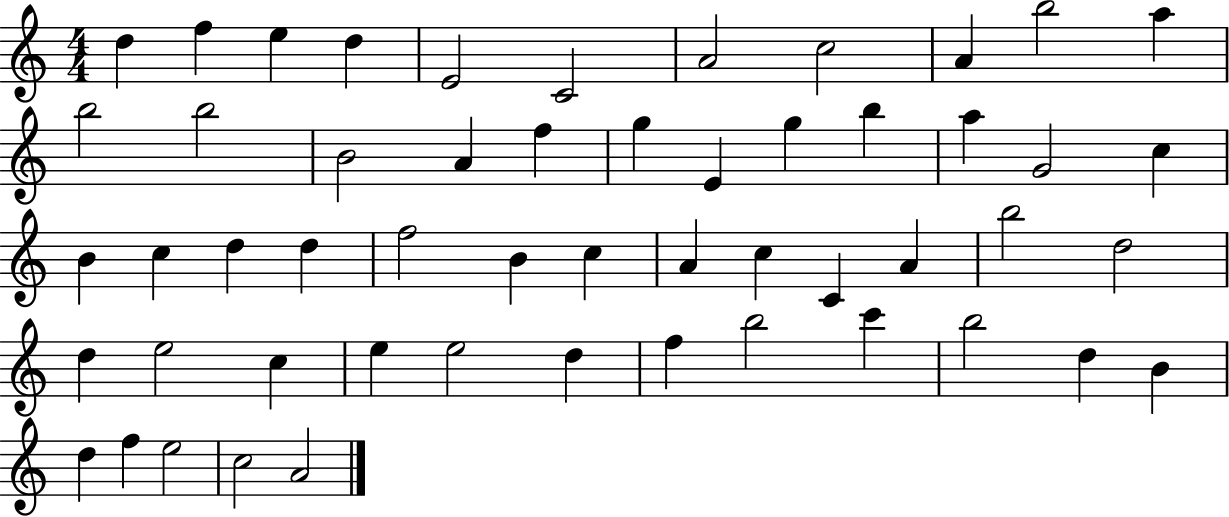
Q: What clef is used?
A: treble